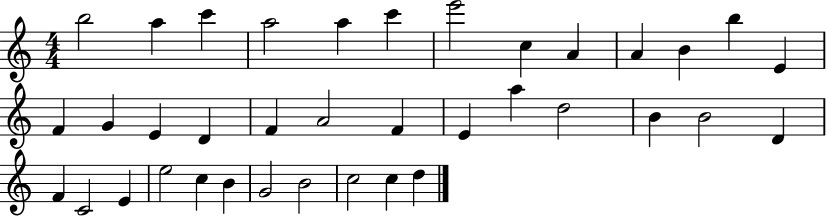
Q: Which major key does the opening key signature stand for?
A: C major